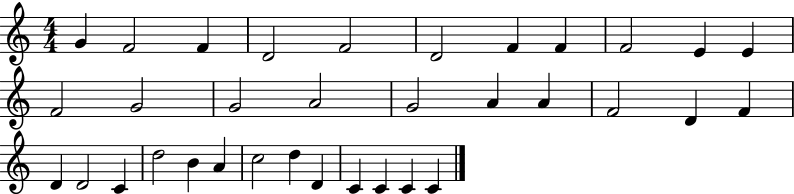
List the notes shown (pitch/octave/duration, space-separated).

G4/q F4/h F4/q D4/h F4/h D4/h F4/q F4/q F4/h E4/q E4/q F4/h G4/h G4/h A4/h G4/h A4/q A4/q F4/h D4/q F4/q D4/q D4/h C4/q D5/h B4/q A4/q C5/h D5/q D4/q C4/q C4/q C4/q C4/q